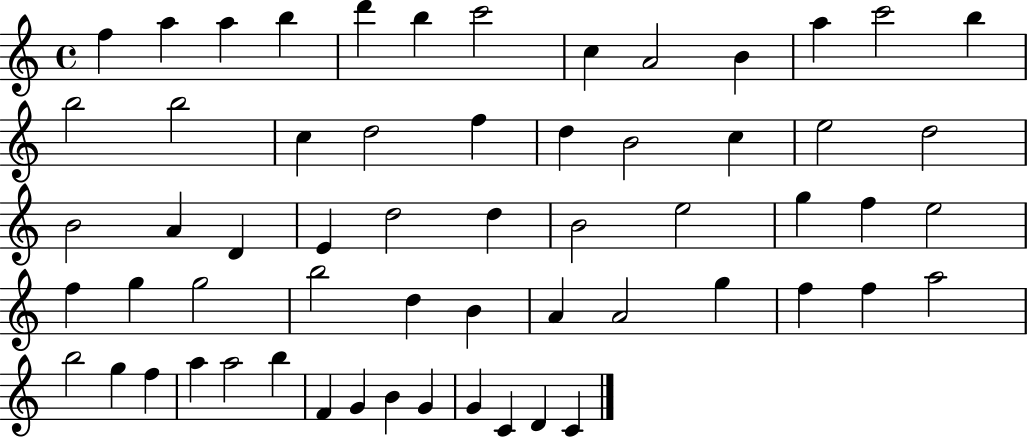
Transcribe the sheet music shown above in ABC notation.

X:1
T:
M:C
L:1/8
K:C
f2 a2 a2 b2 | d'2 b2 c'4 | c2 A4 B2 | a2 c'4 b2 |
b4 b4 | c2 d4 f2 | d2 B4 c2 | e4 d4 |
B4 A2 D2 | E2 d4 d2 | B4 e4 | g2 f2 e4 |
f2 g2 g4 | b4 d2 B2 | A2 A4 g2 | f2 f2 a4 |
b4 g2 f2 | a2 a4 b2 | F2 G2 B2 G2 | G2 C2 D2 C2 |]